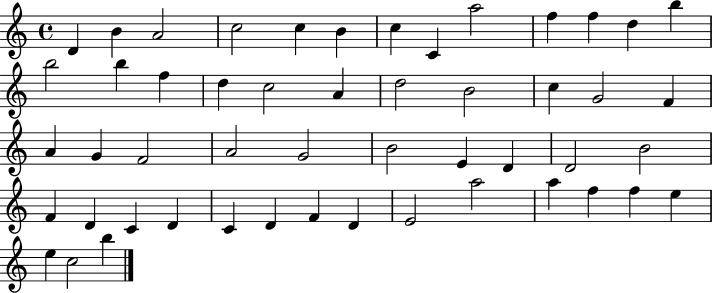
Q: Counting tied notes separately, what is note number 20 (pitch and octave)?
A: D5